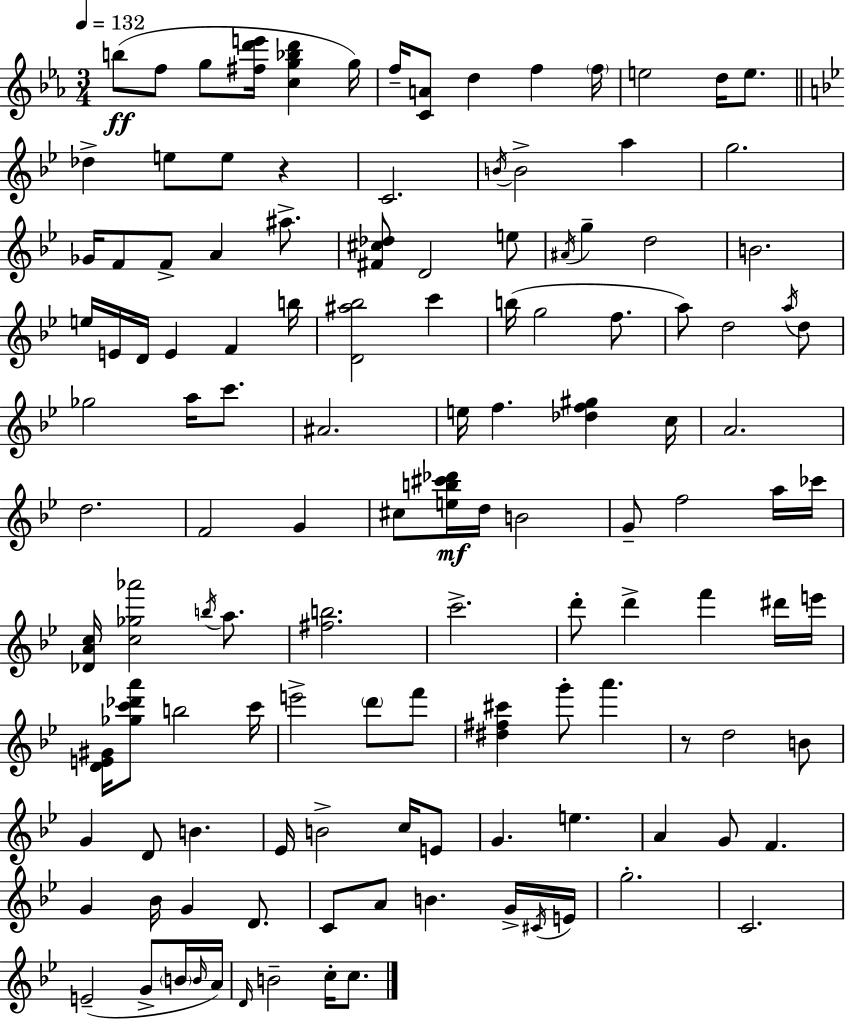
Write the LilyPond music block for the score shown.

{
  \clef treble
  \numericTimeSignature
  \time 3/4
  \key c \minor
  \tempo 4 = 132
  b''8(\ff f''8 g''8 <fis'' d''' e'''>16 <c'' g'' bes'' d'''>4 g''16) | f''16-- <c' a'>8 d''4 f''4 \parenthesize f''16 | e''2 d''16 e''8. | \bar "||" \break \key bes \major des''4-> e''8 e''8 r4 | c'2. | \acciaccatura { b'16 } b'2-> a''4 | g''2. | \break ges'16 f'8 f'8-> a'4 ais''8.-> | <fis' cis'' des''>8 d'2 e''8 | \acciaccatura { ais'16 } g''4-- d''2 | b'2. | \break e''16 e'16 d'16 e'4 f'4 b''16 | <d' ais'' bes''>2 c'''4 | b''16( g''2 f''8. | a''8) d''2 \acciaccatura { a''16 } d''8 | \break ges''2 a''16 c'''8. | ais'2. | e''16 f''4. <des'' f'' gis''>4 c''16 | a'2. | \break d''2. | f'2 g'4 | cis''8 <e'' b'' cis''' des'''>16\mf d''16 b'2 | g'8-- f''2 a''16 ces'''16 | \break <des' a' c''>16 <c'' ges'' aes'''>2 \acciaccatura { b''16 } a''8. | <fis'' b''>2. | c'''2.-> | d'''8-. d'''4-> f'''4 dis'''16 e'''16 | \break <d' e' gis'>16 <ges'' c''' des''' a'''>8 b''2 c'''16 | e'''2-> \parenthesize d'''8 f'''8 | <dis'' fis'' cis'''>4 g'''8-. a'''4. | r8 d''2 b'8 | \break g'4 d'8 b'4. | ees'16 b'2-> c''16 e'8 | g'4. e''4. | a'4 g'8 f'4. | \break g'4 bes'16 g'4 d'8. | c'8 a'8 b'4. g'16-> \acciaccatura { cis'16 } e'16 | g''2.-. | c'2. | \break e'2--( g'8-> \parenthesize b'16 \grace { b'16 }) a'16 | \grace { d'16 } b'2-- c''16-. c''8. | \bar "|."
}